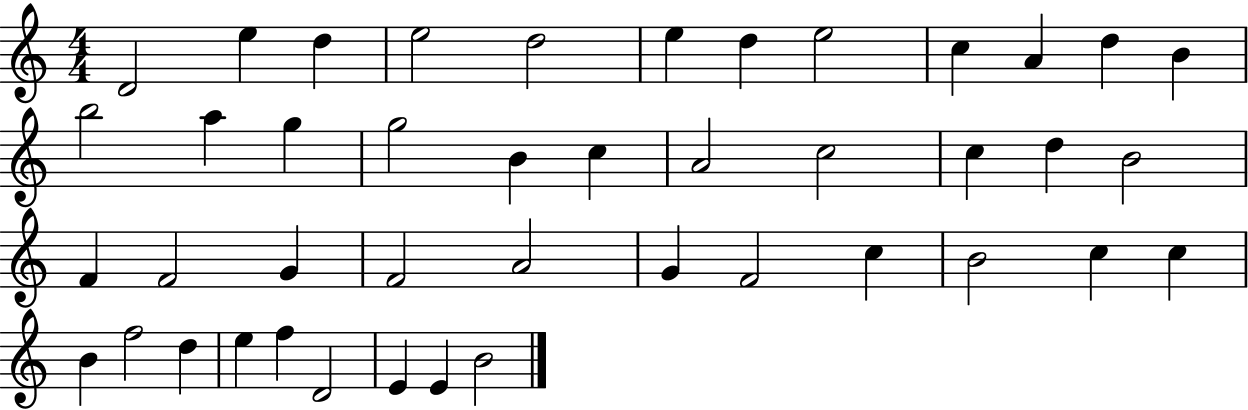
{
  \clef treble
  \numericTimeSignature
  \time 4/4
  \key c \major
  d'2 e''4 d''4 | e''2 d''2 | e''4 d''4 e''2 | c''4 a'4 d''4 b'4 | \break b''2 a''4 g''4 | g''2 b'4 c''4 | a'2 c''2 | c''4 d''4 b'2 | \break f'4 f'2 g'4 | f'2 a'2 | g'4 f'2 c''4 | b'2 c''4 c''4 | \break b'4 f''2 d''4 | e''4 f''4 d'2 | e'4 e'4 b'2 | \bar "|."
}